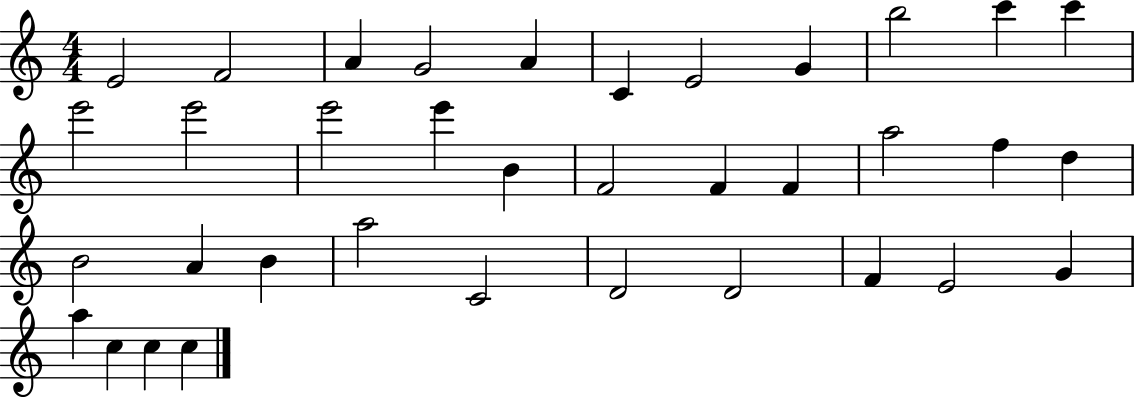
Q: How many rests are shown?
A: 0